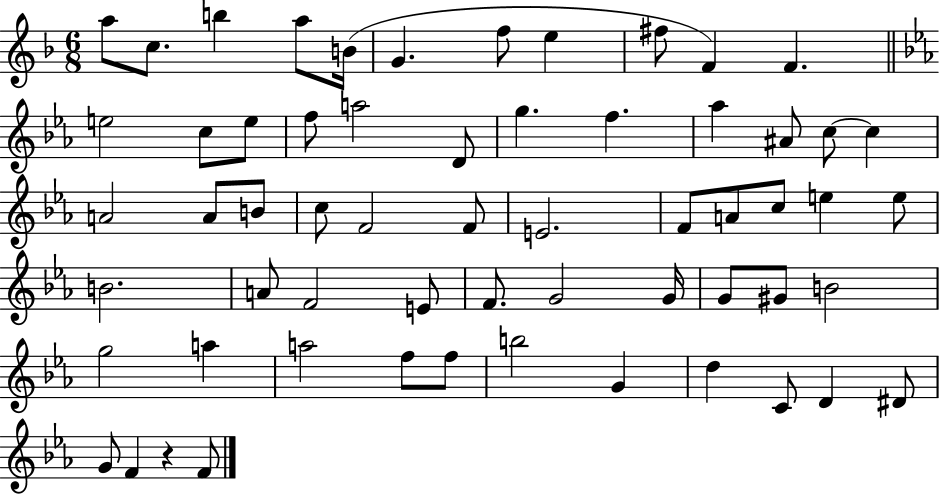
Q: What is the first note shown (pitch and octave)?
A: A5